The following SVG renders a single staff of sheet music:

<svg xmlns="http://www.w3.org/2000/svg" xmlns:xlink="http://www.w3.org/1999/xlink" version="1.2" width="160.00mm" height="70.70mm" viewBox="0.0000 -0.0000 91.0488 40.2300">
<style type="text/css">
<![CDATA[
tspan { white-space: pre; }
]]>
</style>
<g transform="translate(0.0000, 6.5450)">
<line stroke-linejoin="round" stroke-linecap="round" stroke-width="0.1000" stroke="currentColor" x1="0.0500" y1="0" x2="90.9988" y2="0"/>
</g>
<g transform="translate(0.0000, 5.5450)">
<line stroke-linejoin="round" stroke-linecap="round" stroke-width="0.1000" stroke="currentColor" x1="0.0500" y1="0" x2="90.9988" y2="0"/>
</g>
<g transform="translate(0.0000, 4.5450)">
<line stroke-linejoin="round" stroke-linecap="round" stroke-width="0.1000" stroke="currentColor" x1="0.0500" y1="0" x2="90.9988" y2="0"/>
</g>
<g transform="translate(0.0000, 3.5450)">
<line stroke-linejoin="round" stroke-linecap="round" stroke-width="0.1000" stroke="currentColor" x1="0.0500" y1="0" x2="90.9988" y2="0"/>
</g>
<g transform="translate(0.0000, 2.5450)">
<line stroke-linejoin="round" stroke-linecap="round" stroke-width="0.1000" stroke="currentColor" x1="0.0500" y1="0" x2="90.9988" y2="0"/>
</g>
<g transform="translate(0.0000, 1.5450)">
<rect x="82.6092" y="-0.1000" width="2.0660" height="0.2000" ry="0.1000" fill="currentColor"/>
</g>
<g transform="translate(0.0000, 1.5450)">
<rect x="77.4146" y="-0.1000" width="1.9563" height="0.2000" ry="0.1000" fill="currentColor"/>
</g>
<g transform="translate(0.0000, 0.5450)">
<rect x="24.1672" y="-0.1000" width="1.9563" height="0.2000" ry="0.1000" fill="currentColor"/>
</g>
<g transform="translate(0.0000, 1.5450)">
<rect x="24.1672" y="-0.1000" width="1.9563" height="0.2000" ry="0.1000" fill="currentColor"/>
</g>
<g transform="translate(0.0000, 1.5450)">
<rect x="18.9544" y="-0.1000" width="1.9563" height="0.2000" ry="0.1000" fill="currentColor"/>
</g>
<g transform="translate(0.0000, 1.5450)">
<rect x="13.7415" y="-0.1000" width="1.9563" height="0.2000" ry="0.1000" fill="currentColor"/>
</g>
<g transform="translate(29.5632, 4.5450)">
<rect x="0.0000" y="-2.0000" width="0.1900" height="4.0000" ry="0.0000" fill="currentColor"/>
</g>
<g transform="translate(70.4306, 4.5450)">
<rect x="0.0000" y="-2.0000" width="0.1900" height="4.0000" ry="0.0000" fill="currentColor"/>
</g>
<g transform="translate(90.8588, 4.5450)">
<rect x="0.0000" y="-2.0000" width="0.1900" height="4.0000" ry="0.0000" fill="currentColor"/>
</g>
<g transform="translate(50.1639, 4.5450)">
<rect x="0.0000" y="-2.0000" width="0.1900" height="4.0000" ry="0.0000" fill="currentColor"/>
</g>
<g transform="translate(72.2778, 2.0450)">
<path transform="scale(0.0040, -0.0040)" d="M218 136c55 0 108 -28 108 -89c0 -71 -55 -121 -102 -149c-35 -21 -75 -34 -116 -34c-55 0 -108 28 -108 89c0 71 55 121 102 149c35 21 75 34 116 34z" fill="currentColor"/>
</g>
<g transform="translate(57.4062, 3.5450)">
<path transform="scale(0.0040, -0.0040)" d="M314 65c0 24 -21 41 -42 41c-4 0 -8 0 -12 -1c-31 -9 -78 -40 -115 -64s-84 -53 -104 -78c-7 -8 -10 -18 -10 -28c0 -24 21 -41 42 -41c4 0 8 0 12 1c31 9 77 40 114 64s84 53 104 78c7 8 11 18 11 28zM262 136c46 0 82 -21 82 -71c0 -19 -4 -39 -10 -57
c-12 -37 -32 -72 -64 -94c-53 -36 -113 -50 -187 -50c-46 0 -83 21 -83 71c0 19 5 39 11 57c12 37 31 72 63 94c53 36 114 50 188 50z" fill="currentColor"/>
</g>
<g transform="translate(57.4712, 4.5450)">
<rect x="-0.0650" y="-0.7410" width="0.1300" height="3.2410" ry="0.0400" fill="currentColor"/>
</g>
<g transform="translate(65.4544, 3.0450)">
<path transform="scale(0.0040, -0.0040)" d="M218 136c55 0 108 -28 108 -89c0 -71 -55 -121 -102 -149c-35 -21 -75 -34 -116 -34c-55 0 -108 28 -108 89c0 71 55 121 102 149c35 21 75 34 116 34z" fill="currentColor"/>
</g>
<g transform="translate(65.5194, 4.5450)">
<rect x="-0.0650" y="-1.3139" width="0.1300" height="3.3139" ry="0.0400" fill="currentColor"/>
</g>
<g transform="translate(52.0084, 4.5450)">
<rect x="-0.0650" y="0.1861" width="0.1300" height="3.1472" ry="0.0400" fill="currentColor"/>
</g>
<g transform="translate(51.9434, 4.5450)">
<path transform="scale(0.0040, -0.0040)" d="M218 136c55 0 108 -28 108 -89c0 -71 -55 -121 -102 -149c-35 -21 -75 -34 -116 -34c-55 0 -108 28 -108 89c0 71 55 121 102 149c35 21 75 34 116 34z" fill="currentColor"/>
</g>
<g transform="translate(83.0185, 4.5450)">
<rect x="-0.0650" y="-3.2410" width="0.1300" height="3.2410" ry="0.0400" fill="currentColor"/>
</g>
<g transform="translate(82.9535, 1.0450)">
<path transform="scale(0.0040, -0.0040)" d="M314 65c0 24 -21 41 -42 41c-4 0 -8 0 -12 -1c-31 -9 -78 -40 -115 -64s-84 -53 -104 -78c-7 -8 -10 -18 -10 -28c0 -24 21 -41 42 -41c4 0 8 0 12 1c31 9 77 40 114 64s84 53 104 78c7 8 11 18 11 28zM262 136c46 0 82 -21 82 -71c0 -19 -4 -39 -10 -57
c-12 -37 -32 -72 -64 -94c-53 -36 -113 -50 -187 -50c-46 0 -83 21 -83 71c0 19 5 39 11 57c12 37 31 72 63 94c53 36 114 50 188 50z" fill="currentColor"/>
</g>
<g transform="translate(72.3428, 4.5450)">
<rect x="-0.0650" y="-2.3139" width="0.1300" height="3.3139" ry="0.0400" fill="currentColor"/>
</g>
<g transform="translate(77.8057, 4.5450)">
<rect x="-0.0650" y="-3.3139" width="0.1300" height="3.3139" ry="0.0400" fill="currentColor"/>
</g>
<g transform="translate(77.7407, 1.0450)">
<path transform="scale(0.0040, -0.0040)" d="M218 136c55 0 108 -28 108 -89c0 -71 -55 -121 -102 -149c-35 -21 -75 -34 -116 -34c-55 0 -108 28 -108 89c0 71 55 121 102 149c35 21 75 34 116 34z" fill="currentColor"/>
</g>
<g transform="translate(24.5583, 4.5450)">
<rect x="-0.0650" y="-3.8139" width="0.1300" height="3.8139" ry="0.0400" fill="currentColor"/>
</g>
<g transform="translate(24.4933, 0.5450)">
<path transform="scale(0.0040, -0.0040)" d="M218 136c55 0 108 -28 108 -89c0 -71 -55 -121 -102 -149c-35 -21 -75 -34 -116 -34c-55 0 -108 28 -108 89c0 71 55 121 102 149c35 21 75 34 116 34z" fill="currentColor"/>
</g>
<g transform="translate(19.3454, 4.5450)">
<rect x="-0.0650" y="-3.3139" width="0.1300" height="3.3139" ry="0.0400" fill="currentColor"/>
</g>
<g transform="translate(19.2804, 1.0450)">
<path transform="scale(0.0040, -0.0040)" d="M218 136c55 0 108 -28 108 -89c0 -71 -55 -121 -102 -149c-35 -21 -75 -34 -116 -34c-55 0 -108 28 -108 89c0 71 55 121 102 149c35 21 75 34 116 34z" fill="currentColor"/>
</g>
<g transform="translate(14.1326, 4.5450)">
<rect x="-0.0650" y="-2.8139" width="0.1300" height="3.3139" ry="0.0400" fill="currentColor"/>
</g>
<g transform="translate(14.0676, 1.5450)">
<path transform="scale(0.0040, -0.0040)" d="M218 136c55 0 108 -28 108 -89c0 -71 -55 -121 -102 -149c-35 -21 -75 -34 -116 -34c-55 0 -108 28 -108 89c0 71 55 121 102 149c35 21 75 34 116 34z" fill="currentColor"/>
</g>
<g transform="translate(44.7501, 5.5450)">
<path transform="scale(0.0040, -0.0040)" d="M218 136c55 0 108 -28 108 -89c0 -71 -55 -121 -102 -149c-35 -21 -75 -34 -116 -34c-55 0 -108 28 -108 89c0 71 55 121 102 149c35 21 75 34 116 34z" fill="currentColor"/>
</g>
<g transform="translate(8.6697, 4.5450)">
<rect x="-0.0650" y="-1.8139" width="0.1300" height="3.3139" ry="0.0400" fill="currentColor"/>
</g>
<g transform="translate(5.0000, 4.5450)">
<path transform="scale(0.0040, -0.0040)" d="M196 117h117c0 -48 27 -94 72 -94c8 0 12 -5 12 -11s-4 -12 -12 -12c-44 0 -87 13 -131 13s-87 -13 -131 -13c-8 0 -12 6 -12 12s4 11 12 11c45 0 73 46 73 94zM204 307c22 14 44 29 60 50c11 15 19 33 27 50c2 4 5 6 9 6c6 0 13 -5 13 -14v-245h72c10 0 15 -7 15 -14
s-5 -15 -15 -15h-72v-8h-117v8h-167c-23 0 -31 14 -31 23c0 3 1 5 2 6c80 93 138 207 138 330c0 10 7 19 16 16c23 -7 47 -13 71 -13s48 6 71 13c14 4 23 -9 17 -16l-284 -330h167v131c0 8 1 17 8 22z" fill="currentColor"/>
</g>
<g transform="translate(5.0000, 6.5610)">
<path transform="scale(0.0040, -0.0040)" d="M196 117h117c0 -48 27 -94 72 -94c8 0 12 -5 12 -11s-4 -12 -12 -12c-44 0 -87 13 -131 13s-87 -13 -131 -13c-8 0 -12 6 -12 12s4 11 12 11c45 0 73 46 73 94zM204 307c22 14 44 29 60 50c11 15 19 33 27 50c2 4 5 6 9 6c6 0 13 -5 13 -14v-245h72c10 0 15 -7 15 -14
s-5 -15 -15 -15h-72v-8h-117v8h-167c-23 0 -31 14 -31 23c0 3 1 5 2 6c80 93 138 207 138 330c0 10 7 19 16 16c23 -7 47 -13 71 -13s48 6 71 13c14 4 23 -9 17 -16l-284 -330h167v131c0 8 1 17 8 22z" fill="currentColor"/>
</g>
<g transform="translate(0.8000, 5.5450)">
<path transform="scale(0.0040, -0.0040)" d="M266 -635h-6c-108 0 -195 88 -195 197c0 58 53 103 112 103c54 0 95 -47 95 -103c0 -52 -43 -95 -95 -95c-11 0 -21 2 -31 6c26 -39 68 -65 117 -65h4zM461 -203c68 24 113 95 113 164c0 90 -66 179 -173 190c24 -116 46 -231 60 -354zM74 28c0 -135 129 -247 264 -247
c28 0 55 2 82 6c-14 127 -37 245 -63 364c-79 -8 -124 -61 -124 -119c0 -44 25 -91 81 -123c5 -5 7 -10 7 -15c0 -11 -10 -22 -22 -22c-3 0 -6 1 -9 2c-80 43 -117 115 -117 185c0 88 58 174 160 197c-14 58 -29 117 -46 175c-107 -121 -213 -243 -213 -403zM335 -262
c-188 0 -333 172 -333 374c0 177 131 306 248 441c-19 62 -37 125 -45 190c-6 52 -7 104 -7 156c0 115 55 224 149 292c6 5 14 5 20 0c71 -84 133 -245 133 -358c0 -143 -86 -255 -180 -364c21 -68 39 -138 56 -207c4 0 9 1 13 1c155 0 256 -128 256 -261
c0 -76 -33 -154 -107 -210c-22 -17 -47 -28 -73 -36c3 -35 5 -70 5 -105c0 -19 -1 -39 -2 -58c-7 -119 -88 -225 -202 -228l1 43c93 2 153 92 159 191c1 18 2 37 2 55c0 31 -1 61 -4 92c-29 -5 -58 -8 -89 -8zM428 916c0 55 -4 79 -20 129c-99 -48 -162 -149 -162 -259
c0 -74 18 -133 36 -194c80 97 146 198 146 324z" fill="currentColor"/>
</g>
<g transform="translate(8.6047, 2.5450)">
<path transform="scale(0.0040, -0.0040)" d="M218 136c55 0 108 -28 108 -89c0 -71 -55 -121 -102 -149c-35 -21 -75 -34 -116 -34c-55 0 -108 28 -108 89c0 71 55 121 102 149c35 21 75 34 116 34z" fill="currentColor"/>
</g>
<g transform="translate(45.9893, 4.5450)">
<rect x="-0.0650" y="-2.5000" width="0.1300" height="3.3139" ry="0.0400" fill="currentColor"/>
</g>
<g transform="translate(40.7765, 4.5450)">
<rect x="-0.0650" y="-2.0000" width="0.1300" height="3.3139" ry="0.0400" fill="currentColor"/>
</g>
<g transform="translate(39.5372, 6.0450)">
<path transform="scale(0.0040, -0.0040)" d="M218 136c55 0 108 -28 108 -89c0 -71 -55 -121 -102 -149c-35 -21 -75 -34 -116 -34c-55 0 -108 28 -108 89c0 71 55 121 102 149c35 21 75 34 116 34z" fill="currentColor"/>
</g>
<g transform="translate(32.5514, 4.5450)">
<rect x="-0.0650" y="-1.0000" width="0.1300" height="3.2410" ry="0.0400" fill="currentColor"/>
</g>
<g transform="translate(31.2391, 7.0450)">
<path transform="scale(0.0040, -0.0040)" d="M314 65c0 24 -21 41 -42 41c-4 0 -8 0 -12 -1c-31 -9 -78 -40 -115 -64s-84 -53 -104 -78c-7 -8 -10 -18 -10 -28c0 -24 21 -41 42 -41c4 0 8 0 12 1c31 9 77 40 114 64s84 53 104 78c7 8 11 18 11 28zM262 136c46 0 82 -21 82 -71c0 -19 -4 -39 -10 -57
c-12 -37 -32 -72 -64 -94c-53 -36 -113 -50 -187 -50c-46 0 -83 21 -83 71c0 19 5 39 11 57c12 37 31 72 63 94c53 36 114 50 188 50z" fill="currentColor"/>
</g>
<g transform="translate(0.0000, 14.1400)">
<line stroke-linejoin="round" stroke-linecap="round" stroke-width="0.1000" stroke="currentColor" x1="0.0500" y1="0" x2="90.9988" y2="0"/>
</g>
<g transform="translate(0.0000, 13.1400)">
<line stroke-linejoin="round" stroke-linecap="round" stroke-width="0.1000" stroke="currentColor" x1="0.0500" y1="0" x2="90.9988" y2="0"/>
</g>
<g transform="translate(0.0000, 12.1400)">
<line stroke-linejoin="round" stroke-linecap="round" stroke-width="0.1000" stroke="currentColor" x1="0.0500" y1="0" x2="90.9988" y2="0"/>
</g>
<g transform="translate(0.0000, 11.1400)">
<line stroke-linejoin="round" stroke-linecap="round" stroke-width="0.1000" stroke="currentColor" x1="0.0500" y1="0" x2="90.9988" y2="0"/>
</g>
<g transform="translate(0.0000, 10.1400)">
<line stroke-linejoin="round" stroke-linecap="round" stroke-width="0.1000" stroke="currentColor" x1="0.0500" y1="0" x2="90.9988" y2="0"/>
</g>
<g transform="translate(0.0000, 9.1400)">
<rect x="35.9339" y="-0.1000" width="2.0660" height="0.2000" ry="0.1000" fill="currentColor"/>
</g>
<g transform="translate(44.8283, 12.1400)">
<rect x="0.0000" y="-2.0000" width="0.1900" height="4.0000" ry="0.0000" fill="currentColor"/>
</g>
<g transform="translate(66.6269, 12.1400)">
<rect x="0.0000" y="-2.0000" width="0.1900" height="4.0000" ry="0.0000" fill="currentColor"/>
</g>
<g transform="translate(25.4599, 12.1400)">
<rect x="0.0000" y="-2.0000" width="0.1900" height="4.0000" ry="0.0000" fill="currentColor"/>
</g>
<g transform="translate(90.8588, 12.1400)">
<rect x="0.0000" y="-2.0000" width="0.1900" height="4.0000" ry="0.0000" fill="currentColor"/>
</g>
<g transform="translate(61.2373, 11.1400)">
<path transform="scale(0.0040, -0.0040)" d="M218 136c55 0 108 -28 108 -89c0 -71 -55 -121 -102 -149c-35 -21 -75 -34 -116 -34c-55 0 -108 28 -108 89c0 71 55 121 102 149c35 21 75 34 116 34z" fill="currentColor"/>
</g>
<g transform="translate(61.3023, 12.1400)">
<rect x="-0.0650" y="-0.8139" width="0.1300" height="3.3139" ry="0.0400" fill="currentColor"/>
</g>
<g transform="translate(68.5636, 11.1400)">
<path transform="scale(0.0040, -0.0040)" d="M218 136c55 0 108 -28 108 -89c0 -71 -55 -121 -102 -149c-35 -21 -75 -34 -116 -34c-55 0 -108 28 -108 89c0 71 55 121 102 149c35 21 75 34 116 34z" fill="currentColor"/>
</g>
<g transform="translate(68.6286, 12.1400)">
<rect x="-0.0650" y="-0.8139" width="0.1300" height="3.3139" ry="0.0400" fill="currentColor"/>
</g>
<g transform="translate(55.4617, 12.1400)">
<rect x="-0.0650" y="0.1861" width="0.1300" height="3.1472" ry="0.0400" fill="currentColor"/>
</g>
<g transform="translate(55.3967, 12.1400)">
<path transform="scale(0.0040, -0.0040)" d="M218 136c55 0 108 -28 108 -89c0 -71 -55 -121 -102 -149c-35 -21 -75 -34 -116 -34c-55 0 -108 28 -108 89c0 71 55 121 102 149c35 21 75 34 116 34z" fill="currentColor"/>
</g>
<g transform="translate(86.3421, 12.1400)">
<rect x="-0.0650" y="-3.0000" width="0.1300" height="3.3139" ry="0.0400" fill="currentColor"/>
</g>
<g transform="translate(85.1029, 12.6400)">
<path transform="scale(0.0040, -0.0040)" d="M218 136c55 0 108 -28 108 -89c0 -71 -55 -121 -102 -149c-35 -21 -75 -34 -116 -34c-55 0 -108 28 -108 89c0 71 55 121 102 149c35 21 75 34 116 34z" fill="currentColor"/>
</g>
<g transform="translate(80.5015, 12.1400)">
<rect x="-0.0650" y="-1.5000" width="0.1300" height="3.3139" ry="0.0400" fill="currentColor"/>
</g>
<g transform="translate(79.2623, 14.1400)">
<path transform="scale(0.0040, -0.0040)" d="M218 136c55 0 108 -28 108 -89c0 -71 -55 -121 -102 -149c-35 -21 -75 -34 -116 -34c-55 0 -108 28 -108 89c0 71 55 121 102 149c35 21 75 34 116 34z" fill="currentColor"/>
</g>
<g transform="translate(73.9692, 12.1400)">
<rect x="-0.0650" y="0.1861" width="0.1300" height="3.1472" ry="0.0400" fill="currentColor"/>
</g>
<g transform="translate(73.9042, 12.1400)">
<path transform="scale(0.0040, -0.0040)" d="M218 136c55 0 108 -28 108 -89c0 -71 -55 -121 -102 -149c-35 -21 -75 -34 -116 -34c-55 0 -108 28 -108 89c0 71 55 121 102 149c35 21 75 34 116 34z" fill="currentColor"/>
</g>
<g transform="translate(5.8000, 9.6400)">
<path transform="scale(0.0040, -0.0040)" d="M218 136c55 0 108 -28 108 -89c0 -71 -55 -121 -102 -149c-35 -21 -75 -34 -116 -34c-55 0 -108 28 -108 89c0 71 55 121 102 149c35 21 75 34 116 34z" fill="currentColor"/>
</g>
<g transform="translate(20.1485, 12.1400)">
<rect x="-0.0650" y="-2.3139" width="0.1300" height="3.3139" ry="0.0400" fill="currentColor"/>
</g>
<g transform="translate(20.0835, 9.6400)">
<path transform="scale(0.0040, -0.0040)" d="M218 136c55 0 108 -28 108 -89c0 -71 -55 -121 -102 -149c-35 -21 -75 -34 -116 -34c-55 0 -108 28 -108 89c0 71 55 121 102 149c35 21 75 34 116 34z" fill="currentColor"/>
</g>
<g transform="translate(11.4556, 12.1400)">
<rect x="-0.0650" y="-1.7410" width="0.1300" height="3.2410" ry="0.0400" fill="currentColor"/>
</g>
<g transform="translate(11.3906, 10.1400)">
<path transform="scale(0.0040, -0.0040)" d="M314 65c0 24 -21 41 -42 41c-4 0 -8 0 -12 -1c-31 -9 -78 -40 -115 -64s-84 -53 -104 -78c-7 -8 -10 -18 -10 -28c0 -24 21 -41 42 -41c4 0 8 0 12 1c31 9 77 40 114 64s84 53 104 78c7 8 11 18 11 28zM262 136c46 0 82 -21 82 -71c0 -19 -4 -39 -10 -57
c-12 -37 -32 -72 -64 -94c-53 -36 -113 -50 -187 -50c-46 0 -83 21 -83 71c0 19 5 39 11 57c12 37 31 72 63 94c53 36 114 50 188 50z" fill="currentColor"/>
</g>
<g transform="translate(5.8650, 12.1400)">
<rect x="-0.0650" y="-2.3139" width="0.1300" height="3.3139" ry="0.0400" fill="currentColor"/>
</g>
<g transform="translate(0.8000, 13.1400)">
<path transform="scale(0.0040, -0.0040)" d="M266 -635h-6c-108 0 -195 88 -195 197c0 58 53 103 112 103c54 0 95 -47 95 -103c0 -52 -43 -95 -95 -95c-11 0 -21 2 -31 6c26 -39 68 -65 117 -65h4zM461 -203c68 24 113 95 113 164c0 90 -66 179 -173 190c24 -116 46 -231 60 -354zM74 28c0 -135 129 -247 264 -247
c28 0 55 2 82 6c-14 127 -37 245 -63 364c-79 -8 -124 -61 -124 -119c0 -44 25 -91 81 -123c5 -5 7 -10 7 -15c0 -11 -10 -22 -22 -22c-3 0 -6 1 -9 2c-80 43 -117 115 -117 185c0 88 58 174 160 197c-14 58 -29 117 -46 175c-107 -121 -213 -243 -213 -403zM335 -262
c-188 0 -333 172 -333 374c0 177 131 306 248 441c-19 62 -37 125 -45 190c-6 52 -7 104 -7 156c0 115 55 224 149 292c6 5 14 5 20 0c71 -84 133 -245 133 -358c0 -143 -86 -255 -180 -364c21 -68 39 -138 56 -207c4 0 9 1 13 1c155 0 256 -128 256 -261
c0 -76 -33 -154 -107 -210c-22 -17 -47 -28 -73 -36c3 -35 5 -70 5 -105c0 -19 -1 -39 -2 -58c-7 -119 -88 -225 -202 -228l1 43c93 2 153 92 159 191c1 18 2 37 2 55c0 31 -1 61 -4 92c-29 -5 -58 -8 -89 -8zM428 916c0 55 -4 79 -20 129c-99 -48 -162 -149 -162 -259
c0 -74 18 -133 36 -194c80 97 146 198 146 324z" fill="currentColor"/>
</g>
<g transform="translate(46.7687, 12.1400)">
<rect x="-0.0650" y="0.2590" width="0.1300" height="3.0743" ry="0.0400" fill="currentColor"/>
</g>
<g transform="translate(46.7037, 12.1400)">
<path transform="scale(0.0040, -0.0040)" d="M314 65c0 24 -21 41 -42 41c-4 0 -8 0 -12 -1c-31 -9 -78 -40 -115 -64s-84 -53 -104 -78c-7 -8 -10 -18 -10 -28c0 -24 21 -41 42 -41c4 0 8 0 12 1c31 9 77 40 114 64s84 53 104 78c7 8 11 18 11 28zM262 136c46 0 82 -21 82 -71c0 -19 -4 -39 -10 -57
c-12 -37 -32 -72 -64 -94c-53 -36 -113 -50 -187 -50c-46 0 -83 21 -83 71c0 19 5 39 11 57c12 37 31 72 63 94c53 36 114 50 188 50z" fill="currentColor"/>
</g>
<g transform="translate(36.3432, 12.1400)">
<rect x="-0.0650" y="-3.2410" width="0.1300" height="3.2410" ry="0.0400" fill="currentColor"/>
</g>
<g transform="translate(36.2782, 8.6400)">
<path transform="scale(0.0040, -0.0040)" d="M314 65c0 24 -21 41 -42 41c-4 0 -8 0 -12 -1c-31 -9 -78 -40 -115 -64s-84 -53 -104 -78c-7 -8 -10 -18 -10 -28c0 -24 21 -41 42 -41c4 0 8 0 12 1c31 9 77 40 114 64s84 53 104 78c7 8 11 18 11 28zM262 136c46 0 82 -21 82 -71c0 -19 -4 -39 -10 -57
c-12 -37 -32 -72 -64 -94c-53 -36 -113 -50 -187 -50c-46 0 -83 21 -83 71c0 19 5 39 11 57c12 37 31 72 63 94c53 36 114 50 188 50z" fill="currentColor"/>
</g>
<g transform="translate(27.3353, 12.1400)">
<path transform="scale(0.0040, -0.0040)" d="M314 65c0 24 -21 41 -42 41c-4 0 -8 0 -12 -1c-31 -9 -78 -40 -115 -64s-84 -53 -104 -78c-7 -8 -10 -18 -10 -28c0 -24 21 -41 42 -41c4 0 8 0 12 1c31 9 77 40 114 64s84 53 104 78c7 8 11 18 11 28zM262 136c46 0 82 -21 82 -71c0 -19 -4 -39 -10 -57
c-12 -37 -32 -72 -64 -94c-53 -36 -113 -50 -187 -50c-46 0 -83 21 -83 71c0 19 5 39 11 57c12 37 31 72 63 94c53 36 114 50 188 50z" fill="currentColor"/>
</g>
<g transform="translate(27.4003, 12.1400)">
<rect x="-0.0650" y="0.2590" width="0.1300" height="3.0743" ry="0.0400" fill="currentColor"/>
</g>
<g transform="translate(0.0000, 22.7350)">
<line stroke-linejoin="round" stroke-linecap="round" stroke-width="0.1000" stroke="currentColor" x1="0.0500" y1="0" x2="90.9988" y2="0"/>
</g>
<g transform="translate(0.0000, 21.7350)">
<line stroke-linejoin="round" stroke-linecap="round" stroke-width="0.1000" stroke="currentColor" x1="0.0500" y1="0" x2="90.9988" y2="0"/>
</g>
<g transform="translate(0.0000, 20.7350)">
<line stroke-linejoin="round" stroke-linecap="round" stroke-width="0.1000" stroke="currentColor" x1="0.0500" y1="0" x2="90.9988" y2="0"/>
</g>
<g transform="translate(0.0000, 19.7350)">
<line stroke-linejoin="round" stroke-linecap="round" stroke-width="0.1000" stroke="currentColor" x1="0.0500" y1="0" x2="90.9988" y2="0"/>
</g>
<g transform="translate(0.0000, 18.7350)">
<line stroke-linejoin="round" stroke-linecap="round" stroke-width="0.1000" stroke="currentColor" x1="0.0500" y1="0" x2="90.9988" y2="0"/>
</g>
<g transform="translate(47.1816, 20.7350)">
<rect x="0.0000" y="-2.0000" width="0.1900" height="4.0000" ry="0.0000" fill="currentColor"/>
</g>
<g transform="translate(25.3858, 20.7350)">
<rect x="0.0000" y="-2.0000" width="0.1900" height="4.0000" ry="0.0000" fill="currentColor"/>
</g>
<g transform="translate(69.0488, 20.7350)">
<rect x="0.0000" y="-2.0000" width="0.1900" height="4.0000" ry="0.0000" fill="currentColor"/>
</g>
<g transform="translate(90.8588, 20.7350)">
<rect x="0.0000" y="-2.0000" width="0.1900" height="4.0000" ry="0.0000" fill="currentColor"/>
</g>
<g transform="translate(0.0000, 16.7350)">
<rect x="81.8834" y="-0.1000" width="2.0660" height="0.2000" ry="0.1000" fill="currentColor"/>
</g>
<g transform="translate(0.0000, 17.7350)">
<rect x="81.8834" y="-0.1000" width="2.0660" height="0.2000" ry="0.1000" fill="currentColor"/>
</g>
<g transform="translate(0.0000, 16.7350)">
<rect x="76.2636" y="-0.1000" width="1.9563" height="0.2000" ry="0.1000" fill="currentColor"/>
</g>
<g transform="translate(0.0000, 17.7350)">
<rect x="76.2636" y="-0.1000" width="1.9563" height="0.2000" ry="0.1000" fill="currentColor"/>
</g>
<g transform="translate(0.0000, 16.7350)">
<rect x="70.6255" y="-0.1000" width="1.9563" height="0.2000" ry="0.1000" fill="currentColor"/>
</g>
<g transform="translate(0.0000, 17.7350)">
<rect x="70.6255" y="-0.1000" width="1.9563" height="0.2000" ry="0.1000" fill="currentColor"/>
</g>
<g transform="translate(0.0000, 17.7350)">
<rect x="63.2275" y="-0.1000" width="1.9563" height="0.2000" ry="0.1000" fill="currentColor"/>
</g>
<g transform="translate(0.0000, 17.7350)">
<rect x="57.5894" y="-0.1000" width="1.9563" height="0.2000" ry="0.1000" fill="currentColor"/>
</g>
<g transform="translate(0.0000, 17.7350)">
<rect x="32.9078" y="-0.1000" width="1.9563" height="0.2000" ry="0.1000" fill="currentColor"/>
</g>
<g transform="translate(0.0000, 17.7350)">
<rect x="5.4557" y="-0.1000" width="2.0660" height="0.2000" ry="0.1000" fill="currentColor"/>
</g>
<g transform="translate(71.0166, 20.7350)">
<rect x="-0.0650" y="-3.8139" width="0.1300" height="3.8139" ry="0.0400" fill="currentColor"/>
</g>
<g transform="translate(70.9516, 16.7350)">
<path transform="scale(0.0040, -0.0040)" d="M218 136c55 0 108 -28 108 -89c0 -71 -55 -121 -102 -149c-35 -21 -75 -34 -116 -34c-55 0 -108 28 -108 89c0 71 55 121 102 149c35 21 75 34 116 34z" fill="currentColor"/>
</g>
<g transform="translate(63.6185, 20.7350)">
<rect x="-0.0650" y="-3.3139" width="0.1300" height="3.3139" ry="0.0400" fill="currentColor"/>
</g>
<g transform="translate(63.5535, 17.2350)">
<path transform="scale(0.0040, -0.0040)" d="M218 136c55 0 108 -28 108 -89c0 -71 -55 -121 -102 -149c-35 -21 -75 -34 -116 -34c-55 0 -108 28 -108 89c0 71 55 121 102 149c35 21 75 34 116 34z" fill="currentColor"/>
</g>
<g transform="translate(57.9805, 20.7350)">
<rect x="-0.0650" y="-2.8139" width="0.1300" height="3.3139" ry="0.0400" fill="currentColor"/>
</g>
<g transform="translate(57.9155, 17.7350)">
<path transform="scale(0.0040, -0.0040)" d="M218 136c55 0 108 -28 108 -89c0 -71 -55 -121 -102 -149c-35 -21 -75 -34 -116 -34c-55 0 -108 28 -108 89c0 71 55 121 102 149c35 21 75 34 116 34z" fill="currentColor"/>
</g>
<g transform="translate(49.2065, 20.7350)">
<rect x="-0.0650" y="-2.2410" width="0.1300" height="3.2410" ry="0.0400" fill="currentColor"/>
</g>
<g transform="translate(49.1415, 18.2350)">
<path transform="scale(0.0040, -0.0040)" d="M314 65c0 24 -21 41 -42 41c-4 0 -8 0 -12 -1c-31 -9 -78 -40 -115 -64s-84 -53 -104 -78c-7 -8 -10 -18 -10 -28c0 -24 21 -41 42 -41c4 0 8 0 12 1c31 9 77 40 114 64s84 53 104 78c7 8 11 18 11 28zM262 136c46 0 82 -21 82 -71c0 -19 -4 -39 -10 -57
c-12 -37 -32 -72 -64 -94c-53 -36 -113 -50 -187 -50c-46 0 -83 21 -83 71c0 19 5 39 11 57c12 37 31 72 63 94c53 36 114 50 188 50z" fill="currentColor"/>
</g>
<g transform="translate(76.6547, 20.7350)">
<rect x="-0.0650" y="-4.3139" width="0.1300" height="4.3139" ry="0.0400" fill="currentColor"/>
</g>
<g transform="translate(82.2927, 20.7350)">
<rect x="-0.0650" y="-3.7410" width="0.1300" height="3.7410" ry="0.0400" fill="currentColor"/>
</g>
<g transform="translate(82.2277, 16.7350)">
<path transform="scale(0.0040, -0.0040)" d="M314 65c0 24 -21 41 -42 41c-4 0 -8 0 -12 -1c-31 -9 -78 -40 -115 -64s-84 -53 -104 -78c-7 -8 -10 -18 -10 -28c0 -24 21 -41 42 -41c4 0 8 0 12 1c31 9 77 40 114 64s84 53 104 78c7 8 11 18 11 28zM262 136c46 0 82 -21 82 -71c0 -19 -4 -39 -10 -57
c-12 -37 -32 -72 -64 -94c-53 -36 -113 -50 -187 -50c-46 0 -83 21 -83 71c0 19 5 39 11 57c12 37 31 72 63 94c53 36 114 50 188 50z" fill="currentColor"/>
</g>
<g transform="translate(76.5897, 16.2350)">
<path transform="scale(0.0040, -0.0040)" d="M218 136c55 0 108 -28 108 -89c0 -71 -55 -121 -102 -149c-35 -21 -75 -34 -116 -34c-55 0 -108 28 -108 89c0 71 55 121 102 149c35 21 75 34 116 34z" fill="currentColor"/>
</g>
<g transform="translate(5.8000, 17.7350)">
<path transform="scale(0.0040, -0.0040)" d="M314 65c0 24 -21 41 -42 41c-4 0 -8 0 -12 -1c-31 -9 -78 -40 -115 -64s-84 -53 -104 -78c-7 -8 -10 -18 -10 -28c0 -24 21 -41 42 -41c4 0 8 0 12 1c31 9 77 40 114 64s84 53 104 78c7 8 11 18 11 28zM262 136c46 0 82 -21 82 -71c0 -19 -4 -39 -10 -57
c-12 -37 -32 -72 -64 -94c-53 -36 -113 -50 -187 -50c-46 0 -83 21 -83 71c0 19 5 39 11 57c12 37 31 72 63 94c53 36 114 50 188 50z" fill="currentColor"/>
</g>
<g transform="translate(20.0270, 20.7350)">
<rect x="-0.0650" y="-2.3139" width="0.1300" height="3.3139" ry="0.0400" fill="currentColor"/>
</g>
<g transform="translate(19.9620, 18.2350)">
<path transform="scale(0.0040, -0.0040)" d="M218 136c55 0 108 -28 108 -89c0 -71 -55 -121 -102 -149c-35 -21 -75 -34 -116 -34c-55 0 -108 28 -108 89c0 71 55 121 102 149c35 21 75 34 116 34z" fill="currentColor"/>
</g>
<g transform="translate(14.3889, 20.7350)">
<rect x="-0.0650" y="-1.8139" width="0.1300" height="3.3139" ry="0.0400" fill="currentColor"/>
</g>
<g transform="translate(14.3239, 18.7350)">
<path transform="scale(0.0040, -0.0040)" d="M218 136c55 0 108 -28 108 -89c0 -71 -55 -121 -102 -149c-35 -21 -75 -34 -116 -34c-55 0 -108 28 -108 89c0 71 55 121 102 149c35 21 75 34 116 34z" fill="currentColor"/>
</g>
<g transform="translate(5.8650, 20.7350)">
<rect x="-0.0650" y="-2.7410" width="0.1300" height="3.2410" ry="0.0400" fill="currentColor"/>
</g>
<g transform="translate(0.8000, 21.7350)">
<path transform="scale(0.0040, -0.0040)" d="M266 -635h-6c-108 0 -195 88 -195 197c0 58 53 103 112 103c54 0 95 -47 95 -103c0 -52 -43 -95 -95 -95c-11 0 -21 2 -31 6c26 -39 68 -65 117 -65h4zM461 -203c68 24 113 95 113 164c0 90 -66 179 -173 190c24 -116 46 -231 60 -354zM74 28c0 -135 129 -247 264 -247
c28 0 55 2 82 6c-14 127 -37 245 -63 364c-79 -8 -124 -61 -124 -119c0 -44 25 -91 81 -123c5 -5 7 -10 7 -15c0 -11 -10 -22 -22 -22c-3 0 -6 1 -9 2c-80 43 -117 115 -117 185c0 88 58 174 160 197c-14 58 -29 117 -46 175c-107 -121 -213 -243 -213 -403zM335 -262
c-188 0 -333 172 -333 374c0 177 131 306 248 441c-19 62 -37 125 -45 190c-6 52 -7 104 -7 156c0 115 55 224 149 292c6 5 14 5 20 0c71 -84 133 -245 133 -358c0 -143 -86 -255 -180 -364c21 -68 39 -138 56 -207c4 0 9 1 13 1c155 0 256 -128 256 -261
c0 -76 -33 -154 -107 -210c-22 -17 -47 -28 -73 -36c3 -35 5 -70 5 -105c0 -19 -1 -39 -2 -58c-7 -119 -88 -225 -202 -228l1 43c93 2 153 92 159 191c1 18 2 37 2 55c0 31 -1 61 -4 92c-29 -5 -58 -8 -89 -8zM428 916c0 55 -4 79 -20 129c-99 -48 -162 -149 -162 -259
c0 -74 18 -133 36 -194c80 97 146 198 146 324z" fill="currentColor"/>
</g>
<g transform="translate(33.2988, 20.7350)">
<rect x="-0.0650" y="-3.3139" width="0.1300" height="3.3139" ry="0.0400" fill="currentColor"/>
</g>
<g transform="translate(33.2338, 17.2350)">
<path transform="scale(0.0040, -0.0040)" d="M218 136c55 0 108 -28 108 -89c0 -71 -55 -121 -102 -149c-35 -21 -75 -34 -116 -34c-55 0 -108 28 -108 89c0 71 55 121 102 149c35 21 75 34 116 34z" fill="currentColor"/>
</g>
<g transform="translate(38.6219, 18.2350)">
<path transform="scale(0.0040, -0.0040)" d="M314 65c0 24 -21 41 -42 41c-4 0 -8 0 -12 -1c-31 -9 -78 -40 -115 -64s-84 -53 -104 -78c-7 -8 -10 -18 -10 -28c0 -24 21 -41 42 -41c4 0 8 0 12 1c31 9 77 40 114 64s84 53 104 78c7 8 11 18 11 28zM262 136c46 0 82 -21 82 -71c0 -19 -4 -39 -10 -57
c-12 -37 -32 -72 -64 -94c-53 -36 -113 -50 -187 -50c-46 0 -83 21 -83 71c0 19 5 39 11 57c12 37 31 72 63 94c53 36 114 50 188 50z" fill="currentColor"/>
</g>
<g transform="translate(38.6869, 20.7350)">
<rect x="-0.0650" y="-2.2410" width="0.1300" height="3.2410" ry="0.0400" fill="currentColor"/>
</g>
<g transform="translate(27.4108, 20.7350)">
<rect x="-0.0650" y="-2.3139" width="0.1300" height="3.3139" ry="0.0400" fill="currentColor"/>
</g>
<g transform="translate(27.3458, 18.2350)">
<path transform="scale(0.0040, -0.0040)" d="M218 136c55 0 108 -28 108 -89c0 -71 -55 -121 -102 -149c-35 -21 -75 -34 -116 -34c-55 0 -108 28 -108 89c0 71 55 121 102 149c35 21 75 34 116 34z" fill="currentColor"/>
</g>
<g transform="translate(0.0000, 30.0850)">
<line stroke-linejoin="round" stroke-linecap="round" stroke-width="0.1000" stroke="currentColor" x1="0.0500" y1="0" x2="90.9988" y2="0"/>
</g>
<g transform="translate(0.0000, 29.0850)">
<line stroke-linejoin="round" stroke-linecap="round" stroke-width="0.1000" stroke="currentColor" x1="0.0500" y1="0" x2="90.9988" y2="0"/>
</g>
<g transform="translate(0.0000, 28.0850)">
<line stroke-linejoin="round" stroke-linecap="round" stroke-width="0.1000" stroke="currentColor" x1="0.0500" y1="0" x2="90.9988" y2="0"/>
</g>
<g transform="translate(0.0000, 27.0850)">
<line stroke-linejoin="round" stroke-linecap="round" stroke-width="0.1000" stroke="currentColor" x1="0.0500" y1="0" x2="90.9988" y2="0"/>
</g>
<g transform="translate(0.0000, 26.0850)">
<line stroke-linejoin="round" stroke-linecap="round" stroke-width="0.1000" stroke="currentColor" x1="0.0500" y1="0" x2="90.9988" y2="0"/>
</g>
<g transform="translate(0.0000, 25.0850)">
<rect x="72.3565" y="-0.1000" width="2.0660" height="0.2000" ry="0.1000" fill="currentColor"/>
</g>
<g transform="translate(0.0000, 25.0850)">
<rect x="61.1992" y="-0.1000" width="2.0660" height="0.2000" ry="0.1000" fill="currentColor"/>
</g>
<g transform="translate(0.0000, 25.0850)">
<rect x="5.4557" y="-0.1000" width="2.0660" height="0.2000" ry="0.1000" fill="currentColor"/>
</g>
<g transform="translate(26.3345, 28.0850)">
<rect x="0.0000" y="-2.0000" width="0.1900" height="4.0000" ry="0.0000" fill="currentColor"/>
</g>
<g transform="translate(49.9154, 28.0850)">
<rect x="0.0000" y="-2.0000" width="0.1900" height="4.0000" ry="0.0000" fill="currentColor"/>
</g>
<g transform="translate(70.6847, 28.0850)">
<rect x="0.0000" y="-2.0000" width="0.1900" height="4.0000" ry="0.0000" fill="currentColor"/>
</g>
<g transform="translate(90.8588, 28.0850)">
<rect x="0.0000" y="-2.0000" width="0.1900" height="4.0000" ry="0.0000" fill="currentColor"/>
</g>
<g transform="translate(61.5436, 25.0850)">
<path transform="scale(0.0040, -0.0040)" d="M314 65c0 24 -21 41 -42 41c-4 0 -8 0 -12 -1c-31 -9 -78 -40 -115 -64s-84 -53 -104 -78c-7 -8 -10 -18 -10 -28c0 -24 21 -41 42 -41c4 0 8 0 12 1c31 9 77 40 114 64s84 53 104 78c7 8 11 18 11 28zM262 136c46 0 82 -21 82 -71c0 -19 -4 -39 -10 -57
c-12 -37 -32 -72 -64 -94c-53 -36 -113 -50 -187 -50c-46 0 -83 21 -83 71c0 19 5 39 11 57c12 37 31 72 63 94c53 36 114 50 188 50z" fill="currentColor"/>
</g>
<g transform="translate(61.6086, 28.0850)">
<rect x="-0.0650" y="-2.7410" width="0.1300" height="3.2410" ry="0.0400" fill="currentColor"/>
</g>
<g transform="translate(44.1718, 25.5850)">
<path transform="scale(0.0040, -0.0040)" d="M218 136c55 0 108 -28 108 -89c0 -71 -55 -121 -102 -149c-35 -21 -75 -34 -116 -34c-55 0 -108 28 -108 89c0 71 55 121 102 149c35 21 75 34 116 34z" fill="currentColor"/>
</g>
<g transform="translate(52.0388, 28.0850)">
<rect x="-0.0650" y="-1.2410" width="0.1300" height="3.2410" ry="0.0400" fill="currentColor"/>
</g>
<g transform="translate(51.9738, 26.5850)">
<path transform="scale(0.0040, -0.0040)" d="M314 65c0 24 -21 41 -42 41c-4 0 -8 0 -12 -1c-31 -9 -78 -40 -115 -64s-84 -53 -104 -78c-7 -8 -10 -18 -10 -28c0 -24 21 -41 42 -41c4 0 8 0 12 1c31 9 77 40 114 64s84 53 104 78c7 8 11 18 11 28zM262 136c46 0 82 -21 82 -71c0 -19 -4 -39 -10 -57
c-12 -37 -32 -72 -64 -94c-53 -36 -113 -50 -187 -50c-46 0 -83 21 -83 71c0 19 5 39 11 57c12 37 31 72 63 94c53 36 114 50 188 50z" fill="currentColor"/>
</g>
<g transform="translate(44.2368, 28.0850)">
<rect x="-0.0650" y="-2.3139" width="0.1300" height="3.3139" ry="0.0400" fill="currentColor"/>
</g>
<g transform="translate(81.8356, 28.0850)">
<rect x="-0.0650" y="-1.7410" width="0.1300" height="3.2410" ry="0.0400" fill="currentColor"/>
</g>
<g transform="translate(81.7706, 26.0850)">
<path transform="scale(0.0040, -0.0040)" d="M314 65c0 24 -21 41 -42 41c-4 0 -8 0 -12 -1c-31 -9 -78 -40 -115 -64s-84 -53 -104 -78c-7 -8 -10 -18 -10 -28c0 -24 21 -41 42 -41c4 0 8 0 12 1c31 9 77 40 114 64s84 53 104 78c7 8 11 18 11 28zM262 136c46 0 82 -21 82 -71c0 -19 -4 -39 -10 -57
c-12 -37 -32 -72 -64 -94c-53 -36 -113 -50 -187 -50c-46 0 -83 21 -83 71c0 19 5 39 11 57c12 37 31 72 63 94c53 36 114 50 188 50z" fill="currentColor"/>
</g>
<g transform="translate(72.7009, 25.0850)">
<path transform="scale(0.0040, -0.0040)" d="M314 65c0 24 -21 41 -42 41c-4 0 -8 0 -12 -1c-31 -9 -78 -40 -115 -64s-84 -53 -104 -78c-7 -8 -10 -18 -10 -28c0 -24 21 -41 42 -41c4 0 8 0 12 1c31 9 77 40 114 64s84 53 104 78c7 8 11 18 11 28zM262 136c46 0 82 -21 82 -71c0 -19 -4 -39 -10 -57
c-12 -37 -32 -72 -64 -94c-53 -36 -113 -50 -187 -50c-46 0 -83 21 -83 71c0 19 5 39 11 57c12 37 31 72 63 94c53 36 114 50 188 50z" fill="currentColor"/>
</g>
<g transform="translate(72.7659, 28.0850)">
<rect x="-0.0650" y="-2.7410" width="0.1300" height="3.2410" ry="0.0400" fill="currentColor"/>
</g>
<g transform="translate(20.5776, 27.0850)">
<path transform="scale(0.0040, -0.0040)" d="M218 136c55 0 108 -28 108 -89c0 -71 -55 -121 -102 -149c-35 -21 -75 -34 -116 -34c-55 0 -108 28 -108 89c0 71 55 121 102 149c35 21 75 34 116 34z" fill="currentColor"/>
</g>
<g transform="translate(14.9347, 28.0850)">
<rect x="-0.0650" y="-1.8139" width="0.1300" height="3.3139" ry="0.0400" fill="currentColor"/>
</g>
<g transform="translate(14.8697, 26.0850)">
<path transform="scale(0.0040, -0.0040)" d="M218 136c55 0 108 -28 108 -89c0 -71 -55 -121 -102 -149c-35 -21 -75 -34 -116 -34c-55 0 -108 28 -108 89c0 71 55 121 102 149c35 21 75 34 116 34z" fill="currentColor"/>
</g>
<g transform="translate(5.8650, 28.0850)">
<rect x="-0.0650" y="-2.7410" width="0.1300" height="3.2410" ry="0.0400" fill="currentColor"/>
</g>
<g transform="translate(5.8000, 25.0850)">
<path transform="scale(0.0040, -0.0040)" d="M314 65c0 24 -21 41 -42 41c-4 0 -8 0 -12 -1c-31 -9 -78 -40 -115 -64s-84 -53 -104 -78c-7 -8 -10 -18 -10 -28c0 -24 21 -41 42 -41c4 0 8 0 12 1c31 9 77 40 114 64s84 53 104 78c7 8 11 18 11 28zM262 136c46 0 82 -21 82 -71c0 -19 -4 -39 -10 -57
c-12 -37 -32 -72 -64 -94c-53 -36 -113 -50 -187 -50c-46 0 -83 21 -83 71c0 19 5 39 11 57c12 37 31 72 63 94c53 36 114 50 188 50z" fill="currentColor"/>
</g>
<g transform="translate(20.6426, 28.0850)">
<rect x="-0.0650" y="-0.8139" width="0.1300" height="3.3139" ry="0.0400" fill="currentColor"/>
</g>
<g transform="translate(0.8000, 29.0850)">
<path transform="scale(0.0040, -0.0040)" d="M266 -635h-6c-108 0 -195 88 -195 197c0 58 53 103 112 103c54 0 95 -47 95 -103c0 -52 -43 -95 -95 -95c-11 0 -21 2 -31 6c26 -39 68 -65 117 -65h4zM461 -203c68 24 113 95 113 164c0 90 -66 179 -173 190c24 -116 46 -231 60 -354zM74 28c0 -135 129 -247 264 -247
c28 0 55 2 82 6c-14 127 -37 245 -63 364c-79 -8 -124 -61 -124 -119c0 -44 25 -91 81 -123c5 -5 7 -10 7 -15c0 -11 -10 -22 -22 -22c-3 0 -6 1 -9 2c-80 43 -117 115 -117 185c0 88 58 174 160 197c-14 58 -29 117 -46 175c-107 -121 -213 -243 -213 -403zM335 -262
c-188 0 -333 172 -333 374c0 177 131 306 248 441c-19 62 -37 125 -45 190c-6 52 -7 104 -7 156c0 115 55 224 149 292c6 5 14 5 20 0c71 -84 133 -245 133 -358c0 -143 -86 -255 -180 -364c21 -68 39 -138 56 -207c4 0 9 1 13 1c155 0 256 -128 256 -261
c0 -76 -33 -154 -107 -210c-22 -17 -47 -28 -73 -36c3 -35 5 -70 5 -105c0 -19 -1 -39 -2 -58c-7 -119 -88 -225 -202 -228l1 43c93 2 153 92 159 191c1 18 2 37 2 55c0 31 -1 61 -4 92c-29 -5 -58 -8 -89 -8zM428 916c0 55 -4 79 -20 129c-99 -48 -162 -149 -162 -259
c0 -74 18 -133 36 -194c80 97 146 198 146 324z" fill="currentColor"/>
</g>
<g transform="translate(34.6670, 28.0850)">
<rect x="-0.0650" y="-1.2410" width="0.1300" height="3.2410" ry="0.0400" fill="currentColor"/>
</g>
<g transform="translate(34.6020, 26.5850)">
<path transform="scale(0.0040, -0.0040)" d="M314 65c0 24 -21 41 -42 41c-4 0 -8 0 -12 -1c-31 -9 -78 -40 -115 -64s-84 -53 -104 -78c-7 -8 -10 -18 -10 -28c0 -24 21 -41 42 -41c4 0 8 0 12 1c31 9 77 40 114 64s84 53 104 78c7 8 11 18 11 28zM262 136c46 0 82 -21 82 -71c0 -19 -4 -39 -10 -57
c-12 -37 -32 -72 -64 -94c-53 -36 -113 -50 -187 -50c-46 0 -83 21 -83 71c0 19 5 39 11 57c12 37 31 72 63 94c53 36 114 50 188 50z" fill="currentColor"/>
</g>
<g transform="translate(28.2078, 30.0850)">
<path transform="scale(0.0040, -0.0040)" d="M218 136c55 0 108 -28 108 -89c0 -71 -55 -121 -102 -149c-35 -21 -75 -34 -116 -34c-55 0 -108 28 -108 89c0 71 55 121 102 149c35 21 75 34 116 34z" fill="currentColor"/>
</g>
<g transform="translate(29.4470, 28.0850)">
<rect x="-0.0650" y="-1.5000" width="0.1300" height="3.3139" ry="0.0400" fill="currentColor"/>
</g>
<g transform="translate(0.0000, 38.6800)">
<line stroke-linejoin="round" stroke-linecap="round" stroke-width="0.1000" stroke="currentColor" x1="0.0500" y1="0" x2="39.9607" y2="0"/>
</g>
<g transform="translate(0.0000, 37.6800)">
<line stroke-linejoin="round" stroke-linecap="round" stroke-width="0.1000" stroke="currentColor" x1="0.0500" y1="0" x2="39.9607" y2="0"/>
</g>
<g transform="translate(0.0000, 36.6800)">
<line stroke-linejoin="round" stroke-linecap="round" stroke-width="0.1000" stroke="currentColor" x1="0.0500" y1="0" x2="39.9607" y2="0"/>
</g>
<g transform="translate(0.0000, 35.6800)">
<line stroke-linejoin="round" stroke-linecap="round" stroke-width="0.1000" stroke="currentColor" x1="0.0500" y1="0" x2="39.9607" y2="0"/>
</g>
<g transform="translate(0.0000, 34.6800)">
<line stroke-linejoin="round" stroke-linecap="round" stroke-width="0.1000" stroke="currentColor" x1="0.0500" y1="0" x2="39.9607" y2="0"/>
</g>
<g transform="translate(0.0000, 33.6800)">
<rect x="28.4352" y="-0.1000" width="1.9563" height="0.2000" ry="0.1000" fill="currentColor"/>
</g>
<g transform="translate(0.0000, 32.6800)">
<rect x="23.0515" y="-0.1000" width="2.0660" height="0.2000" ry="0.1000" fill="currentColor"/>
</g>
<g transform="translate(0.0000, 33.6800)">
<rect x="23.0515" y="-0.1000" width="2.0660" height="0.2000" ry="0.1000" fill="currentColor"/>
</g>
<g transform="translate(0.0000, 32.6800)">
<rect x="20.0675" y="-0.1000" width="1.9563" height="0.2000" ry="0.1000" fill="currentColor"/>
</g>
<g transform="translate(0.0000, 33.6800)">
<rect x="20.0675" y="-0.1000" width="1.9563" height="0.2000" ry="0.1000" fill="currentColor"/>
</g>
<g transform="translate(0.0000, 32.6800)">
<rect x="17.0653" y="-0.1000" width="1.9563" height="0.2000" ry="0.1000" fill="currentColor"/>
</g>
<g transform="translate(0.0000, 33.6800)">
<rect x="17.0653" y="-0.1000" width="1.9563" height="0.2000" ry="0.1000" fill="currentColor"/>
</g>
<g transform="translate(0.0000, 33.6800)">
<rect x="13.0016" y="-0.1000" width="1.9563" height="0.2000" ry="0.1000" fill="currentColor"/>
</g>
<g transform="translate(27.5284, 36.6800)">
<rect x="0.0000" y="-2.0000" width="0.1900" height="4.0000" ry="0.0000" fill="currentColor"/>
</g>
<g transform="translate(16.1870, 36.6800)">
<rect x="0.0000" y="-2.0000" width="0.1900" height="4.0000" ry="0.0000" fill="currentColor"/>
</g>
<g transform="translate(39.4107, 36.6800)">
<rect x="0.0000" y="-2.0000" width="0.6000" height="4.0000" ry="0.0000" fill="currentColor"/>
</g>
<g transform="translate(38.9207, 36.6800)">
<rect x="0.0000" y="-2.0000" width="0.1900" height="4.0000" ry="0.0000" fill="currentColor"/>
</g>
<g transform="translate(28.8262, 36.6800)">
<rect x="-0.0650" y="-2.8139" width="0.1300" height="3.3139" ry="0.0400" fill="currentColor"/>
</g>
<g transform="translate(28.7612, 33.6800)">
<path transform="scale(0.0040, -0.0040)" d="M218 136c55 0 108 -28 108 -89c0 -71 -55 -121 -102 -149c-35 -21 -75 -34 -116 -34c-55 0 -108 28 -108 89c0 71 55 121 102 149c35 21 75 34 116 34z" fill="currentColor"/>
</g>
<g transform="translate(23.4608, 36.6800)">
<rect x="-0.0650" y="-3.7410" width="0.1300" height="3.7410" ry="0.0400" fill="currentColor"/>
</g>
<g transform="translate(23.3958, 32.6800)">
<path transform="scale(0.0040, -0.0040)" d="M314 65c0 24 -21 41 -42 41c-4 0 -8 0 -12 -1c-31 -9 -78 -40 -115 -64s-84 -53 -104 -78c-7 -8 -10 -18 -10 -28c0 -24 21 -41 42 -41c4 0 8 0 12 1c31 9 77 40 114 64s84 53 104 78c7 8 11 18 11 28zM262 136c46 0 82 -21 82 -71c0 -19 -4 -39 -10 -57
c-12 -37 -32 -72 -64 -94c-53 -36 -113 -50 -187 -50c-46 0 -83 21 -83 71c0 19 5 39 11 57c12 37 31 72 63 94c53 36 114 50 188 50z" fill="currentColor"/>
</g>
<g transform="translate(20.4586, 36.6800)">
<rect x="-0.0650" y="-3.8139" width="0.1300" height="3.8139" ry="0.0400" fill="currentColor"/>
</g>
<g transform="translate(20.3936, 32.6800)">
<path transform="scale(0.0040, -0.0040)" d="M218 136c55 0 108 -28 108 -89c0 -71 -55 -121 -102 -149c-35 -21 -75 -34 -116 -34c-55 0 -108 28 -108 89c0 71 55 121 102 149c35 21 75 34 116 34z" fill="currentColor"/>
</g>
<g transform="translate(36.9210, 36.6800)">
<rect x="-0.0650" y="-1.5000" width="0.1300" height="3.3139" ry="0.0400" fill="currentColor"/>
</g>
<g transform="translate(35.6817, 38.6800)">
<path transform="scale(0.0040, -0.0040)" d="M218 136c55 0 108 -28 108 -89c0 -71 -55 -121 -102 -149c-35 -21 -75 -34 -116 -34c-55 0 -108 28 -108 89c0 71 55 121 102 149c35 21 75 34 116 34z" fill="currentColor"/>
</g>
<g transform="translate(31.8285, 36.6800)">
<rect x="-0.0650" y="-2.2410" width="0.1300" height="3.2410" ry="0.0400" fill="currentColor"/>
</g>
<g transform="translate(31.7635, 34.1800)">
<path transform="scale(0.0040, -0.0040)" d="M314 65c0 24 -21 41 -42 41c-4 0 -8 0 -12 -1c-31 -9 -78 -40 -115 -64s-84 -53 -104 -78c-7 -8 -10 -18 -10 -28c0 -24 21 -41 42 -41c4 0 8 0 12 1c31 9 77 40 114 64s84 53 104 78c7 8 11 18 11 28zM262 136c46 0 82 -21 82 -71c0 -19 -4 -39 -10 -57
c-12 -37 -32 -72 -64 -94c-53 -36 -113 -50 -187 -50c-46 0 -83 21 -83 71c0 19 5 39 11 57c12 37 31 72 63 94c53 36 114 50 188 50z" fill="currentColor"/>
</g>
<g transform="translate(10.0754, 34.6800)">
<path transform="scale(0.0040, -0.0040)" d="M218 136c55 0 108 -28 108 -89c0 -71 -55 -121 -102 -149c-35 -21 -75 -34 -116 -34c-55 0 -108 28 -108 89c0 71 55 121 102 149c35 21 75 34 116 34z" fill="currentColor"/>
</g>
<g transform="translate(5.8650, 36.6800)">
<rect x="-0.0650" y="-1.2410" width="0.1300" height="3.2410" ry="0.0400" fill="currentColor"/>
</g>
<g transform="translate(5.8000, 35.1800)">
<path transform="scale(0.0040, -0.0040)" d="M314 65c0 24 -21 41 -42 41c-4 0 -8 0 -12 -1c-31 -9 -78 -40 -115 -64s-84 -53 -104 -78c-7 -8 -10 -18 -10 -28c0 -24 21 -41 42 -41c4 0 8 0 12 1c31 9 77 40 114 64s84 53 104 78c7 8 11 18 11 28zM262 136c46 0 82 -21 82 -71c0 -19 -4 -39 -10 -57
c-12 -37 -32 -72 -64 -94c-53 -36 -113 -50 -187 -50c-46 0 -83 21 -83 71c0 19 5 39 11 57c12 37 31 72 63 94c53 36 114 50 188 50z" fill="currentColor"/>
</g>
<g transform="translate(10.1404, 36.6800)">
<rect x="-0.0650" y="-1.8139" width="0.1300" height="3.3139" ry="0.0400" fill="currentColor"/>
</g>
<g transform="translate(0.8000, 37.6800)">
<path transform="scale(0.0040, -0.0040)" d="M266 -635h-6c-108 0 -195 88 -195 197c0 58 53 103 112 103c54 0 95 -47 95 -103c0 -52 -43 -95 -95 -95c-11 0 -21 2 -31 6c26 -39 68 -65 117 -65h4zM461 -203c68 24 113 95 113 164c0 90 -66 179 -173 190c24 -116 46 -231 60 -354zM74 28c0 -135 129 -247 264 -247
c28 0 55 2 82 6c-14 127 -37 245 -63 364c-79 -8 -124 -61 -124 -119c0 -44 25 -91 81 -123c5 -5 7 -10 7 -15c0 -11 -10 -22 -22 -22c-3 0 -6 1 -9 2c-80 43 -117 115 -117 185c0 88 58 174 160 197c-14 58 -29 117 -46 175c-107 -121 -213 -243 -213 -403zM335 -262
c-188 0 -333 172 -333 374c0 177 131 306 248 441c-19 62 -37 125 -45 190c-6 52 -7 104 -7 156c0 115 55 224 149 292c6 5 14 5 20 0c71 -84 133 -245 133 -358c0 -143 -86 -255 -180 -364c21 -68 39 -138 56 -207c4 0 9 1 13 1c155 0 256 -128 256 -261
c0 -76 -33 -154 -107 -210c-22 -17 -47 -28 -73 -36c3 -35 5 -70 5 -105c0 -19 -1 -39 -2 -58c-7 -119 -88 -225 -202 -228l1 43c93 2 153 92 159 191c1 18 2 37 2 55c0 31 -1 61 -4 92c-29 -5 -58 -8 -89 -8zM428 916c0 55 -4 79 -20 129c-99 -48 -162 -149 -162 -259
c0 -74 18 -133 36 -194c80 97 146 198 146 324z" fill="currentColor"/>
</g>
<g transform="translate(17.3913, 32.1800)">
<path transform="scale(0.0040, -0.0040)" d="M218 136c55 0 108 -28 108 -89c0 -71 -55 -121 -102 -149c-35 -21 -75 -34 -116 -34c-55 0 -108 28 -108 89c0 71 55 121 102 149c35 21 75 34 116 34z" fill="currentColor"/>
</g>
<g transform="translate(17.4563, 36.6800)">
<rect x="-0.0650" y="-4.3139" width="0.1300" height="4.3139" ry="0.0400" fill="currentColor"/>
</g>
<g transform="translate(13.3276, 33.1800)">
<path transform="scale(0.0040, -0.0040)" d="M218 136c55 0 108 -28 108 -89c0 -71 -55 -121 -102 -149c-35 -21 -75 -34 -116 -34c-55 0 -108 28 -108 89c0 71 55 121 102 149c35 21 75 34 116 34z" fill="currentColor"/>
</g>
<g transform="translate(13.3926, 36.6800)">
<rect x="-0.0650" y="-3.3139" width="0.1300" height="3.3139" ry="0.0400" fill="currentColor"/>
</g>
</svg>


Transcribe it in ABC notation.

X:1
T:
M:4/4
L:1/8
K:C
f2 a2 b2 c'2 | D4 F2 G2 | B2 d4 e2 | g2 b2 b4 |
g2 f4 g2 | B4 b4 | B4 B2 d2 | d2 B2 E2 A2 |
a4 f2 g2 | g2 b2 g4 | g4 a2 b2 | c'2 d'2 c'4 |
a4 f2 d2 | E2 e4 g2 | e4 a4 | a4 f4 |
e4 f2 b2 | d'2 c'2 c'4 | a2 g4 E2 |]